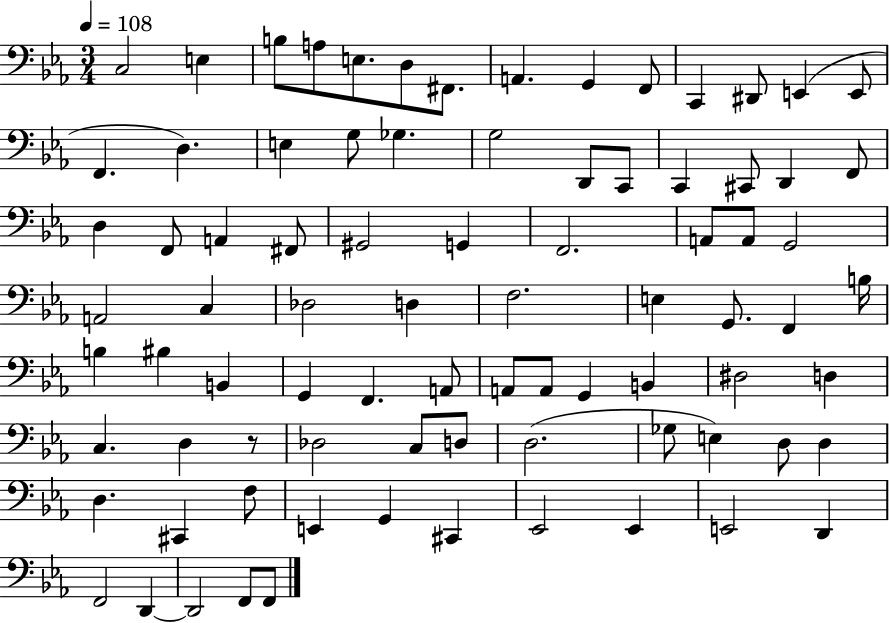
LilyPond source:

{
  \clef bass
  \numericTimeSignature
  \time 3/4
  \key ees \major
  \tempo 4 = 108
  c2 e4 | b8 a8 e8. d8 fis,8. | a,4. g,4 f,8 | c,4 dis,8 e,4( e,8 | \break f,4. d4.) | e4 g8 ges4. | g2 d,8 c,8 | c,4 cis,8 d,4 f,8 | \break d4 f,8 a,4 fis,8 | gis,2 g,4 | f,2. | a,8 a,8 g,2 | \break a,2 c4 | des2 d4 | f2. | e4 g,8. f,4 b16 | \break b4 bis4 b,4 | g,4 f,4. a,8 | a,8 a,8 g,4 b,4 | dis2 d4 | \break c4. d4 r8 | des2 c8 d8 | d2.( | ges8 e4) d8 d4 | \break d4. cis,4 f8 | e,4 g,4 cis,4 | ees,2 ees,4 | e,2 d,4 | \break f,2 d,4~ | d,2 f,8 f,8 | \bar "|."
}